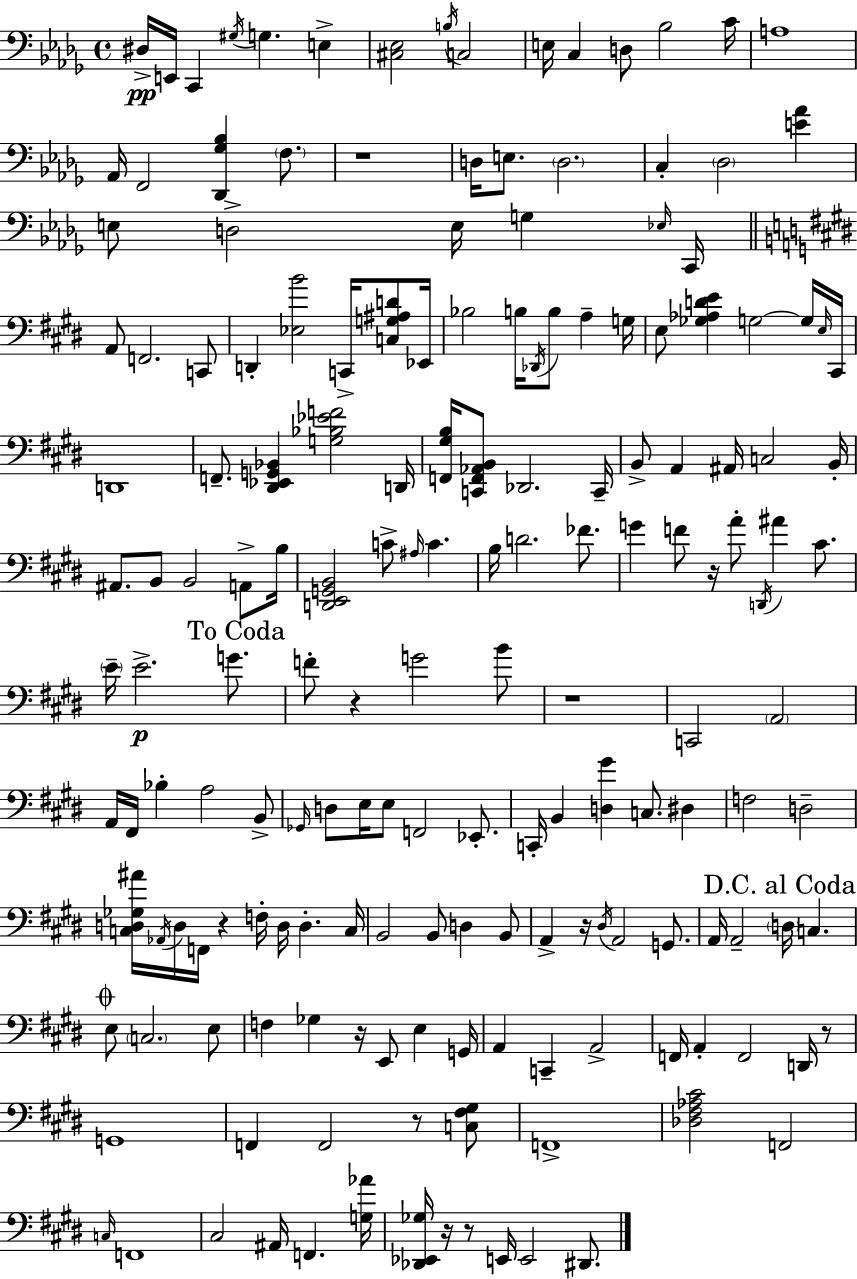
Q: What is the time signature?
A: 4/4